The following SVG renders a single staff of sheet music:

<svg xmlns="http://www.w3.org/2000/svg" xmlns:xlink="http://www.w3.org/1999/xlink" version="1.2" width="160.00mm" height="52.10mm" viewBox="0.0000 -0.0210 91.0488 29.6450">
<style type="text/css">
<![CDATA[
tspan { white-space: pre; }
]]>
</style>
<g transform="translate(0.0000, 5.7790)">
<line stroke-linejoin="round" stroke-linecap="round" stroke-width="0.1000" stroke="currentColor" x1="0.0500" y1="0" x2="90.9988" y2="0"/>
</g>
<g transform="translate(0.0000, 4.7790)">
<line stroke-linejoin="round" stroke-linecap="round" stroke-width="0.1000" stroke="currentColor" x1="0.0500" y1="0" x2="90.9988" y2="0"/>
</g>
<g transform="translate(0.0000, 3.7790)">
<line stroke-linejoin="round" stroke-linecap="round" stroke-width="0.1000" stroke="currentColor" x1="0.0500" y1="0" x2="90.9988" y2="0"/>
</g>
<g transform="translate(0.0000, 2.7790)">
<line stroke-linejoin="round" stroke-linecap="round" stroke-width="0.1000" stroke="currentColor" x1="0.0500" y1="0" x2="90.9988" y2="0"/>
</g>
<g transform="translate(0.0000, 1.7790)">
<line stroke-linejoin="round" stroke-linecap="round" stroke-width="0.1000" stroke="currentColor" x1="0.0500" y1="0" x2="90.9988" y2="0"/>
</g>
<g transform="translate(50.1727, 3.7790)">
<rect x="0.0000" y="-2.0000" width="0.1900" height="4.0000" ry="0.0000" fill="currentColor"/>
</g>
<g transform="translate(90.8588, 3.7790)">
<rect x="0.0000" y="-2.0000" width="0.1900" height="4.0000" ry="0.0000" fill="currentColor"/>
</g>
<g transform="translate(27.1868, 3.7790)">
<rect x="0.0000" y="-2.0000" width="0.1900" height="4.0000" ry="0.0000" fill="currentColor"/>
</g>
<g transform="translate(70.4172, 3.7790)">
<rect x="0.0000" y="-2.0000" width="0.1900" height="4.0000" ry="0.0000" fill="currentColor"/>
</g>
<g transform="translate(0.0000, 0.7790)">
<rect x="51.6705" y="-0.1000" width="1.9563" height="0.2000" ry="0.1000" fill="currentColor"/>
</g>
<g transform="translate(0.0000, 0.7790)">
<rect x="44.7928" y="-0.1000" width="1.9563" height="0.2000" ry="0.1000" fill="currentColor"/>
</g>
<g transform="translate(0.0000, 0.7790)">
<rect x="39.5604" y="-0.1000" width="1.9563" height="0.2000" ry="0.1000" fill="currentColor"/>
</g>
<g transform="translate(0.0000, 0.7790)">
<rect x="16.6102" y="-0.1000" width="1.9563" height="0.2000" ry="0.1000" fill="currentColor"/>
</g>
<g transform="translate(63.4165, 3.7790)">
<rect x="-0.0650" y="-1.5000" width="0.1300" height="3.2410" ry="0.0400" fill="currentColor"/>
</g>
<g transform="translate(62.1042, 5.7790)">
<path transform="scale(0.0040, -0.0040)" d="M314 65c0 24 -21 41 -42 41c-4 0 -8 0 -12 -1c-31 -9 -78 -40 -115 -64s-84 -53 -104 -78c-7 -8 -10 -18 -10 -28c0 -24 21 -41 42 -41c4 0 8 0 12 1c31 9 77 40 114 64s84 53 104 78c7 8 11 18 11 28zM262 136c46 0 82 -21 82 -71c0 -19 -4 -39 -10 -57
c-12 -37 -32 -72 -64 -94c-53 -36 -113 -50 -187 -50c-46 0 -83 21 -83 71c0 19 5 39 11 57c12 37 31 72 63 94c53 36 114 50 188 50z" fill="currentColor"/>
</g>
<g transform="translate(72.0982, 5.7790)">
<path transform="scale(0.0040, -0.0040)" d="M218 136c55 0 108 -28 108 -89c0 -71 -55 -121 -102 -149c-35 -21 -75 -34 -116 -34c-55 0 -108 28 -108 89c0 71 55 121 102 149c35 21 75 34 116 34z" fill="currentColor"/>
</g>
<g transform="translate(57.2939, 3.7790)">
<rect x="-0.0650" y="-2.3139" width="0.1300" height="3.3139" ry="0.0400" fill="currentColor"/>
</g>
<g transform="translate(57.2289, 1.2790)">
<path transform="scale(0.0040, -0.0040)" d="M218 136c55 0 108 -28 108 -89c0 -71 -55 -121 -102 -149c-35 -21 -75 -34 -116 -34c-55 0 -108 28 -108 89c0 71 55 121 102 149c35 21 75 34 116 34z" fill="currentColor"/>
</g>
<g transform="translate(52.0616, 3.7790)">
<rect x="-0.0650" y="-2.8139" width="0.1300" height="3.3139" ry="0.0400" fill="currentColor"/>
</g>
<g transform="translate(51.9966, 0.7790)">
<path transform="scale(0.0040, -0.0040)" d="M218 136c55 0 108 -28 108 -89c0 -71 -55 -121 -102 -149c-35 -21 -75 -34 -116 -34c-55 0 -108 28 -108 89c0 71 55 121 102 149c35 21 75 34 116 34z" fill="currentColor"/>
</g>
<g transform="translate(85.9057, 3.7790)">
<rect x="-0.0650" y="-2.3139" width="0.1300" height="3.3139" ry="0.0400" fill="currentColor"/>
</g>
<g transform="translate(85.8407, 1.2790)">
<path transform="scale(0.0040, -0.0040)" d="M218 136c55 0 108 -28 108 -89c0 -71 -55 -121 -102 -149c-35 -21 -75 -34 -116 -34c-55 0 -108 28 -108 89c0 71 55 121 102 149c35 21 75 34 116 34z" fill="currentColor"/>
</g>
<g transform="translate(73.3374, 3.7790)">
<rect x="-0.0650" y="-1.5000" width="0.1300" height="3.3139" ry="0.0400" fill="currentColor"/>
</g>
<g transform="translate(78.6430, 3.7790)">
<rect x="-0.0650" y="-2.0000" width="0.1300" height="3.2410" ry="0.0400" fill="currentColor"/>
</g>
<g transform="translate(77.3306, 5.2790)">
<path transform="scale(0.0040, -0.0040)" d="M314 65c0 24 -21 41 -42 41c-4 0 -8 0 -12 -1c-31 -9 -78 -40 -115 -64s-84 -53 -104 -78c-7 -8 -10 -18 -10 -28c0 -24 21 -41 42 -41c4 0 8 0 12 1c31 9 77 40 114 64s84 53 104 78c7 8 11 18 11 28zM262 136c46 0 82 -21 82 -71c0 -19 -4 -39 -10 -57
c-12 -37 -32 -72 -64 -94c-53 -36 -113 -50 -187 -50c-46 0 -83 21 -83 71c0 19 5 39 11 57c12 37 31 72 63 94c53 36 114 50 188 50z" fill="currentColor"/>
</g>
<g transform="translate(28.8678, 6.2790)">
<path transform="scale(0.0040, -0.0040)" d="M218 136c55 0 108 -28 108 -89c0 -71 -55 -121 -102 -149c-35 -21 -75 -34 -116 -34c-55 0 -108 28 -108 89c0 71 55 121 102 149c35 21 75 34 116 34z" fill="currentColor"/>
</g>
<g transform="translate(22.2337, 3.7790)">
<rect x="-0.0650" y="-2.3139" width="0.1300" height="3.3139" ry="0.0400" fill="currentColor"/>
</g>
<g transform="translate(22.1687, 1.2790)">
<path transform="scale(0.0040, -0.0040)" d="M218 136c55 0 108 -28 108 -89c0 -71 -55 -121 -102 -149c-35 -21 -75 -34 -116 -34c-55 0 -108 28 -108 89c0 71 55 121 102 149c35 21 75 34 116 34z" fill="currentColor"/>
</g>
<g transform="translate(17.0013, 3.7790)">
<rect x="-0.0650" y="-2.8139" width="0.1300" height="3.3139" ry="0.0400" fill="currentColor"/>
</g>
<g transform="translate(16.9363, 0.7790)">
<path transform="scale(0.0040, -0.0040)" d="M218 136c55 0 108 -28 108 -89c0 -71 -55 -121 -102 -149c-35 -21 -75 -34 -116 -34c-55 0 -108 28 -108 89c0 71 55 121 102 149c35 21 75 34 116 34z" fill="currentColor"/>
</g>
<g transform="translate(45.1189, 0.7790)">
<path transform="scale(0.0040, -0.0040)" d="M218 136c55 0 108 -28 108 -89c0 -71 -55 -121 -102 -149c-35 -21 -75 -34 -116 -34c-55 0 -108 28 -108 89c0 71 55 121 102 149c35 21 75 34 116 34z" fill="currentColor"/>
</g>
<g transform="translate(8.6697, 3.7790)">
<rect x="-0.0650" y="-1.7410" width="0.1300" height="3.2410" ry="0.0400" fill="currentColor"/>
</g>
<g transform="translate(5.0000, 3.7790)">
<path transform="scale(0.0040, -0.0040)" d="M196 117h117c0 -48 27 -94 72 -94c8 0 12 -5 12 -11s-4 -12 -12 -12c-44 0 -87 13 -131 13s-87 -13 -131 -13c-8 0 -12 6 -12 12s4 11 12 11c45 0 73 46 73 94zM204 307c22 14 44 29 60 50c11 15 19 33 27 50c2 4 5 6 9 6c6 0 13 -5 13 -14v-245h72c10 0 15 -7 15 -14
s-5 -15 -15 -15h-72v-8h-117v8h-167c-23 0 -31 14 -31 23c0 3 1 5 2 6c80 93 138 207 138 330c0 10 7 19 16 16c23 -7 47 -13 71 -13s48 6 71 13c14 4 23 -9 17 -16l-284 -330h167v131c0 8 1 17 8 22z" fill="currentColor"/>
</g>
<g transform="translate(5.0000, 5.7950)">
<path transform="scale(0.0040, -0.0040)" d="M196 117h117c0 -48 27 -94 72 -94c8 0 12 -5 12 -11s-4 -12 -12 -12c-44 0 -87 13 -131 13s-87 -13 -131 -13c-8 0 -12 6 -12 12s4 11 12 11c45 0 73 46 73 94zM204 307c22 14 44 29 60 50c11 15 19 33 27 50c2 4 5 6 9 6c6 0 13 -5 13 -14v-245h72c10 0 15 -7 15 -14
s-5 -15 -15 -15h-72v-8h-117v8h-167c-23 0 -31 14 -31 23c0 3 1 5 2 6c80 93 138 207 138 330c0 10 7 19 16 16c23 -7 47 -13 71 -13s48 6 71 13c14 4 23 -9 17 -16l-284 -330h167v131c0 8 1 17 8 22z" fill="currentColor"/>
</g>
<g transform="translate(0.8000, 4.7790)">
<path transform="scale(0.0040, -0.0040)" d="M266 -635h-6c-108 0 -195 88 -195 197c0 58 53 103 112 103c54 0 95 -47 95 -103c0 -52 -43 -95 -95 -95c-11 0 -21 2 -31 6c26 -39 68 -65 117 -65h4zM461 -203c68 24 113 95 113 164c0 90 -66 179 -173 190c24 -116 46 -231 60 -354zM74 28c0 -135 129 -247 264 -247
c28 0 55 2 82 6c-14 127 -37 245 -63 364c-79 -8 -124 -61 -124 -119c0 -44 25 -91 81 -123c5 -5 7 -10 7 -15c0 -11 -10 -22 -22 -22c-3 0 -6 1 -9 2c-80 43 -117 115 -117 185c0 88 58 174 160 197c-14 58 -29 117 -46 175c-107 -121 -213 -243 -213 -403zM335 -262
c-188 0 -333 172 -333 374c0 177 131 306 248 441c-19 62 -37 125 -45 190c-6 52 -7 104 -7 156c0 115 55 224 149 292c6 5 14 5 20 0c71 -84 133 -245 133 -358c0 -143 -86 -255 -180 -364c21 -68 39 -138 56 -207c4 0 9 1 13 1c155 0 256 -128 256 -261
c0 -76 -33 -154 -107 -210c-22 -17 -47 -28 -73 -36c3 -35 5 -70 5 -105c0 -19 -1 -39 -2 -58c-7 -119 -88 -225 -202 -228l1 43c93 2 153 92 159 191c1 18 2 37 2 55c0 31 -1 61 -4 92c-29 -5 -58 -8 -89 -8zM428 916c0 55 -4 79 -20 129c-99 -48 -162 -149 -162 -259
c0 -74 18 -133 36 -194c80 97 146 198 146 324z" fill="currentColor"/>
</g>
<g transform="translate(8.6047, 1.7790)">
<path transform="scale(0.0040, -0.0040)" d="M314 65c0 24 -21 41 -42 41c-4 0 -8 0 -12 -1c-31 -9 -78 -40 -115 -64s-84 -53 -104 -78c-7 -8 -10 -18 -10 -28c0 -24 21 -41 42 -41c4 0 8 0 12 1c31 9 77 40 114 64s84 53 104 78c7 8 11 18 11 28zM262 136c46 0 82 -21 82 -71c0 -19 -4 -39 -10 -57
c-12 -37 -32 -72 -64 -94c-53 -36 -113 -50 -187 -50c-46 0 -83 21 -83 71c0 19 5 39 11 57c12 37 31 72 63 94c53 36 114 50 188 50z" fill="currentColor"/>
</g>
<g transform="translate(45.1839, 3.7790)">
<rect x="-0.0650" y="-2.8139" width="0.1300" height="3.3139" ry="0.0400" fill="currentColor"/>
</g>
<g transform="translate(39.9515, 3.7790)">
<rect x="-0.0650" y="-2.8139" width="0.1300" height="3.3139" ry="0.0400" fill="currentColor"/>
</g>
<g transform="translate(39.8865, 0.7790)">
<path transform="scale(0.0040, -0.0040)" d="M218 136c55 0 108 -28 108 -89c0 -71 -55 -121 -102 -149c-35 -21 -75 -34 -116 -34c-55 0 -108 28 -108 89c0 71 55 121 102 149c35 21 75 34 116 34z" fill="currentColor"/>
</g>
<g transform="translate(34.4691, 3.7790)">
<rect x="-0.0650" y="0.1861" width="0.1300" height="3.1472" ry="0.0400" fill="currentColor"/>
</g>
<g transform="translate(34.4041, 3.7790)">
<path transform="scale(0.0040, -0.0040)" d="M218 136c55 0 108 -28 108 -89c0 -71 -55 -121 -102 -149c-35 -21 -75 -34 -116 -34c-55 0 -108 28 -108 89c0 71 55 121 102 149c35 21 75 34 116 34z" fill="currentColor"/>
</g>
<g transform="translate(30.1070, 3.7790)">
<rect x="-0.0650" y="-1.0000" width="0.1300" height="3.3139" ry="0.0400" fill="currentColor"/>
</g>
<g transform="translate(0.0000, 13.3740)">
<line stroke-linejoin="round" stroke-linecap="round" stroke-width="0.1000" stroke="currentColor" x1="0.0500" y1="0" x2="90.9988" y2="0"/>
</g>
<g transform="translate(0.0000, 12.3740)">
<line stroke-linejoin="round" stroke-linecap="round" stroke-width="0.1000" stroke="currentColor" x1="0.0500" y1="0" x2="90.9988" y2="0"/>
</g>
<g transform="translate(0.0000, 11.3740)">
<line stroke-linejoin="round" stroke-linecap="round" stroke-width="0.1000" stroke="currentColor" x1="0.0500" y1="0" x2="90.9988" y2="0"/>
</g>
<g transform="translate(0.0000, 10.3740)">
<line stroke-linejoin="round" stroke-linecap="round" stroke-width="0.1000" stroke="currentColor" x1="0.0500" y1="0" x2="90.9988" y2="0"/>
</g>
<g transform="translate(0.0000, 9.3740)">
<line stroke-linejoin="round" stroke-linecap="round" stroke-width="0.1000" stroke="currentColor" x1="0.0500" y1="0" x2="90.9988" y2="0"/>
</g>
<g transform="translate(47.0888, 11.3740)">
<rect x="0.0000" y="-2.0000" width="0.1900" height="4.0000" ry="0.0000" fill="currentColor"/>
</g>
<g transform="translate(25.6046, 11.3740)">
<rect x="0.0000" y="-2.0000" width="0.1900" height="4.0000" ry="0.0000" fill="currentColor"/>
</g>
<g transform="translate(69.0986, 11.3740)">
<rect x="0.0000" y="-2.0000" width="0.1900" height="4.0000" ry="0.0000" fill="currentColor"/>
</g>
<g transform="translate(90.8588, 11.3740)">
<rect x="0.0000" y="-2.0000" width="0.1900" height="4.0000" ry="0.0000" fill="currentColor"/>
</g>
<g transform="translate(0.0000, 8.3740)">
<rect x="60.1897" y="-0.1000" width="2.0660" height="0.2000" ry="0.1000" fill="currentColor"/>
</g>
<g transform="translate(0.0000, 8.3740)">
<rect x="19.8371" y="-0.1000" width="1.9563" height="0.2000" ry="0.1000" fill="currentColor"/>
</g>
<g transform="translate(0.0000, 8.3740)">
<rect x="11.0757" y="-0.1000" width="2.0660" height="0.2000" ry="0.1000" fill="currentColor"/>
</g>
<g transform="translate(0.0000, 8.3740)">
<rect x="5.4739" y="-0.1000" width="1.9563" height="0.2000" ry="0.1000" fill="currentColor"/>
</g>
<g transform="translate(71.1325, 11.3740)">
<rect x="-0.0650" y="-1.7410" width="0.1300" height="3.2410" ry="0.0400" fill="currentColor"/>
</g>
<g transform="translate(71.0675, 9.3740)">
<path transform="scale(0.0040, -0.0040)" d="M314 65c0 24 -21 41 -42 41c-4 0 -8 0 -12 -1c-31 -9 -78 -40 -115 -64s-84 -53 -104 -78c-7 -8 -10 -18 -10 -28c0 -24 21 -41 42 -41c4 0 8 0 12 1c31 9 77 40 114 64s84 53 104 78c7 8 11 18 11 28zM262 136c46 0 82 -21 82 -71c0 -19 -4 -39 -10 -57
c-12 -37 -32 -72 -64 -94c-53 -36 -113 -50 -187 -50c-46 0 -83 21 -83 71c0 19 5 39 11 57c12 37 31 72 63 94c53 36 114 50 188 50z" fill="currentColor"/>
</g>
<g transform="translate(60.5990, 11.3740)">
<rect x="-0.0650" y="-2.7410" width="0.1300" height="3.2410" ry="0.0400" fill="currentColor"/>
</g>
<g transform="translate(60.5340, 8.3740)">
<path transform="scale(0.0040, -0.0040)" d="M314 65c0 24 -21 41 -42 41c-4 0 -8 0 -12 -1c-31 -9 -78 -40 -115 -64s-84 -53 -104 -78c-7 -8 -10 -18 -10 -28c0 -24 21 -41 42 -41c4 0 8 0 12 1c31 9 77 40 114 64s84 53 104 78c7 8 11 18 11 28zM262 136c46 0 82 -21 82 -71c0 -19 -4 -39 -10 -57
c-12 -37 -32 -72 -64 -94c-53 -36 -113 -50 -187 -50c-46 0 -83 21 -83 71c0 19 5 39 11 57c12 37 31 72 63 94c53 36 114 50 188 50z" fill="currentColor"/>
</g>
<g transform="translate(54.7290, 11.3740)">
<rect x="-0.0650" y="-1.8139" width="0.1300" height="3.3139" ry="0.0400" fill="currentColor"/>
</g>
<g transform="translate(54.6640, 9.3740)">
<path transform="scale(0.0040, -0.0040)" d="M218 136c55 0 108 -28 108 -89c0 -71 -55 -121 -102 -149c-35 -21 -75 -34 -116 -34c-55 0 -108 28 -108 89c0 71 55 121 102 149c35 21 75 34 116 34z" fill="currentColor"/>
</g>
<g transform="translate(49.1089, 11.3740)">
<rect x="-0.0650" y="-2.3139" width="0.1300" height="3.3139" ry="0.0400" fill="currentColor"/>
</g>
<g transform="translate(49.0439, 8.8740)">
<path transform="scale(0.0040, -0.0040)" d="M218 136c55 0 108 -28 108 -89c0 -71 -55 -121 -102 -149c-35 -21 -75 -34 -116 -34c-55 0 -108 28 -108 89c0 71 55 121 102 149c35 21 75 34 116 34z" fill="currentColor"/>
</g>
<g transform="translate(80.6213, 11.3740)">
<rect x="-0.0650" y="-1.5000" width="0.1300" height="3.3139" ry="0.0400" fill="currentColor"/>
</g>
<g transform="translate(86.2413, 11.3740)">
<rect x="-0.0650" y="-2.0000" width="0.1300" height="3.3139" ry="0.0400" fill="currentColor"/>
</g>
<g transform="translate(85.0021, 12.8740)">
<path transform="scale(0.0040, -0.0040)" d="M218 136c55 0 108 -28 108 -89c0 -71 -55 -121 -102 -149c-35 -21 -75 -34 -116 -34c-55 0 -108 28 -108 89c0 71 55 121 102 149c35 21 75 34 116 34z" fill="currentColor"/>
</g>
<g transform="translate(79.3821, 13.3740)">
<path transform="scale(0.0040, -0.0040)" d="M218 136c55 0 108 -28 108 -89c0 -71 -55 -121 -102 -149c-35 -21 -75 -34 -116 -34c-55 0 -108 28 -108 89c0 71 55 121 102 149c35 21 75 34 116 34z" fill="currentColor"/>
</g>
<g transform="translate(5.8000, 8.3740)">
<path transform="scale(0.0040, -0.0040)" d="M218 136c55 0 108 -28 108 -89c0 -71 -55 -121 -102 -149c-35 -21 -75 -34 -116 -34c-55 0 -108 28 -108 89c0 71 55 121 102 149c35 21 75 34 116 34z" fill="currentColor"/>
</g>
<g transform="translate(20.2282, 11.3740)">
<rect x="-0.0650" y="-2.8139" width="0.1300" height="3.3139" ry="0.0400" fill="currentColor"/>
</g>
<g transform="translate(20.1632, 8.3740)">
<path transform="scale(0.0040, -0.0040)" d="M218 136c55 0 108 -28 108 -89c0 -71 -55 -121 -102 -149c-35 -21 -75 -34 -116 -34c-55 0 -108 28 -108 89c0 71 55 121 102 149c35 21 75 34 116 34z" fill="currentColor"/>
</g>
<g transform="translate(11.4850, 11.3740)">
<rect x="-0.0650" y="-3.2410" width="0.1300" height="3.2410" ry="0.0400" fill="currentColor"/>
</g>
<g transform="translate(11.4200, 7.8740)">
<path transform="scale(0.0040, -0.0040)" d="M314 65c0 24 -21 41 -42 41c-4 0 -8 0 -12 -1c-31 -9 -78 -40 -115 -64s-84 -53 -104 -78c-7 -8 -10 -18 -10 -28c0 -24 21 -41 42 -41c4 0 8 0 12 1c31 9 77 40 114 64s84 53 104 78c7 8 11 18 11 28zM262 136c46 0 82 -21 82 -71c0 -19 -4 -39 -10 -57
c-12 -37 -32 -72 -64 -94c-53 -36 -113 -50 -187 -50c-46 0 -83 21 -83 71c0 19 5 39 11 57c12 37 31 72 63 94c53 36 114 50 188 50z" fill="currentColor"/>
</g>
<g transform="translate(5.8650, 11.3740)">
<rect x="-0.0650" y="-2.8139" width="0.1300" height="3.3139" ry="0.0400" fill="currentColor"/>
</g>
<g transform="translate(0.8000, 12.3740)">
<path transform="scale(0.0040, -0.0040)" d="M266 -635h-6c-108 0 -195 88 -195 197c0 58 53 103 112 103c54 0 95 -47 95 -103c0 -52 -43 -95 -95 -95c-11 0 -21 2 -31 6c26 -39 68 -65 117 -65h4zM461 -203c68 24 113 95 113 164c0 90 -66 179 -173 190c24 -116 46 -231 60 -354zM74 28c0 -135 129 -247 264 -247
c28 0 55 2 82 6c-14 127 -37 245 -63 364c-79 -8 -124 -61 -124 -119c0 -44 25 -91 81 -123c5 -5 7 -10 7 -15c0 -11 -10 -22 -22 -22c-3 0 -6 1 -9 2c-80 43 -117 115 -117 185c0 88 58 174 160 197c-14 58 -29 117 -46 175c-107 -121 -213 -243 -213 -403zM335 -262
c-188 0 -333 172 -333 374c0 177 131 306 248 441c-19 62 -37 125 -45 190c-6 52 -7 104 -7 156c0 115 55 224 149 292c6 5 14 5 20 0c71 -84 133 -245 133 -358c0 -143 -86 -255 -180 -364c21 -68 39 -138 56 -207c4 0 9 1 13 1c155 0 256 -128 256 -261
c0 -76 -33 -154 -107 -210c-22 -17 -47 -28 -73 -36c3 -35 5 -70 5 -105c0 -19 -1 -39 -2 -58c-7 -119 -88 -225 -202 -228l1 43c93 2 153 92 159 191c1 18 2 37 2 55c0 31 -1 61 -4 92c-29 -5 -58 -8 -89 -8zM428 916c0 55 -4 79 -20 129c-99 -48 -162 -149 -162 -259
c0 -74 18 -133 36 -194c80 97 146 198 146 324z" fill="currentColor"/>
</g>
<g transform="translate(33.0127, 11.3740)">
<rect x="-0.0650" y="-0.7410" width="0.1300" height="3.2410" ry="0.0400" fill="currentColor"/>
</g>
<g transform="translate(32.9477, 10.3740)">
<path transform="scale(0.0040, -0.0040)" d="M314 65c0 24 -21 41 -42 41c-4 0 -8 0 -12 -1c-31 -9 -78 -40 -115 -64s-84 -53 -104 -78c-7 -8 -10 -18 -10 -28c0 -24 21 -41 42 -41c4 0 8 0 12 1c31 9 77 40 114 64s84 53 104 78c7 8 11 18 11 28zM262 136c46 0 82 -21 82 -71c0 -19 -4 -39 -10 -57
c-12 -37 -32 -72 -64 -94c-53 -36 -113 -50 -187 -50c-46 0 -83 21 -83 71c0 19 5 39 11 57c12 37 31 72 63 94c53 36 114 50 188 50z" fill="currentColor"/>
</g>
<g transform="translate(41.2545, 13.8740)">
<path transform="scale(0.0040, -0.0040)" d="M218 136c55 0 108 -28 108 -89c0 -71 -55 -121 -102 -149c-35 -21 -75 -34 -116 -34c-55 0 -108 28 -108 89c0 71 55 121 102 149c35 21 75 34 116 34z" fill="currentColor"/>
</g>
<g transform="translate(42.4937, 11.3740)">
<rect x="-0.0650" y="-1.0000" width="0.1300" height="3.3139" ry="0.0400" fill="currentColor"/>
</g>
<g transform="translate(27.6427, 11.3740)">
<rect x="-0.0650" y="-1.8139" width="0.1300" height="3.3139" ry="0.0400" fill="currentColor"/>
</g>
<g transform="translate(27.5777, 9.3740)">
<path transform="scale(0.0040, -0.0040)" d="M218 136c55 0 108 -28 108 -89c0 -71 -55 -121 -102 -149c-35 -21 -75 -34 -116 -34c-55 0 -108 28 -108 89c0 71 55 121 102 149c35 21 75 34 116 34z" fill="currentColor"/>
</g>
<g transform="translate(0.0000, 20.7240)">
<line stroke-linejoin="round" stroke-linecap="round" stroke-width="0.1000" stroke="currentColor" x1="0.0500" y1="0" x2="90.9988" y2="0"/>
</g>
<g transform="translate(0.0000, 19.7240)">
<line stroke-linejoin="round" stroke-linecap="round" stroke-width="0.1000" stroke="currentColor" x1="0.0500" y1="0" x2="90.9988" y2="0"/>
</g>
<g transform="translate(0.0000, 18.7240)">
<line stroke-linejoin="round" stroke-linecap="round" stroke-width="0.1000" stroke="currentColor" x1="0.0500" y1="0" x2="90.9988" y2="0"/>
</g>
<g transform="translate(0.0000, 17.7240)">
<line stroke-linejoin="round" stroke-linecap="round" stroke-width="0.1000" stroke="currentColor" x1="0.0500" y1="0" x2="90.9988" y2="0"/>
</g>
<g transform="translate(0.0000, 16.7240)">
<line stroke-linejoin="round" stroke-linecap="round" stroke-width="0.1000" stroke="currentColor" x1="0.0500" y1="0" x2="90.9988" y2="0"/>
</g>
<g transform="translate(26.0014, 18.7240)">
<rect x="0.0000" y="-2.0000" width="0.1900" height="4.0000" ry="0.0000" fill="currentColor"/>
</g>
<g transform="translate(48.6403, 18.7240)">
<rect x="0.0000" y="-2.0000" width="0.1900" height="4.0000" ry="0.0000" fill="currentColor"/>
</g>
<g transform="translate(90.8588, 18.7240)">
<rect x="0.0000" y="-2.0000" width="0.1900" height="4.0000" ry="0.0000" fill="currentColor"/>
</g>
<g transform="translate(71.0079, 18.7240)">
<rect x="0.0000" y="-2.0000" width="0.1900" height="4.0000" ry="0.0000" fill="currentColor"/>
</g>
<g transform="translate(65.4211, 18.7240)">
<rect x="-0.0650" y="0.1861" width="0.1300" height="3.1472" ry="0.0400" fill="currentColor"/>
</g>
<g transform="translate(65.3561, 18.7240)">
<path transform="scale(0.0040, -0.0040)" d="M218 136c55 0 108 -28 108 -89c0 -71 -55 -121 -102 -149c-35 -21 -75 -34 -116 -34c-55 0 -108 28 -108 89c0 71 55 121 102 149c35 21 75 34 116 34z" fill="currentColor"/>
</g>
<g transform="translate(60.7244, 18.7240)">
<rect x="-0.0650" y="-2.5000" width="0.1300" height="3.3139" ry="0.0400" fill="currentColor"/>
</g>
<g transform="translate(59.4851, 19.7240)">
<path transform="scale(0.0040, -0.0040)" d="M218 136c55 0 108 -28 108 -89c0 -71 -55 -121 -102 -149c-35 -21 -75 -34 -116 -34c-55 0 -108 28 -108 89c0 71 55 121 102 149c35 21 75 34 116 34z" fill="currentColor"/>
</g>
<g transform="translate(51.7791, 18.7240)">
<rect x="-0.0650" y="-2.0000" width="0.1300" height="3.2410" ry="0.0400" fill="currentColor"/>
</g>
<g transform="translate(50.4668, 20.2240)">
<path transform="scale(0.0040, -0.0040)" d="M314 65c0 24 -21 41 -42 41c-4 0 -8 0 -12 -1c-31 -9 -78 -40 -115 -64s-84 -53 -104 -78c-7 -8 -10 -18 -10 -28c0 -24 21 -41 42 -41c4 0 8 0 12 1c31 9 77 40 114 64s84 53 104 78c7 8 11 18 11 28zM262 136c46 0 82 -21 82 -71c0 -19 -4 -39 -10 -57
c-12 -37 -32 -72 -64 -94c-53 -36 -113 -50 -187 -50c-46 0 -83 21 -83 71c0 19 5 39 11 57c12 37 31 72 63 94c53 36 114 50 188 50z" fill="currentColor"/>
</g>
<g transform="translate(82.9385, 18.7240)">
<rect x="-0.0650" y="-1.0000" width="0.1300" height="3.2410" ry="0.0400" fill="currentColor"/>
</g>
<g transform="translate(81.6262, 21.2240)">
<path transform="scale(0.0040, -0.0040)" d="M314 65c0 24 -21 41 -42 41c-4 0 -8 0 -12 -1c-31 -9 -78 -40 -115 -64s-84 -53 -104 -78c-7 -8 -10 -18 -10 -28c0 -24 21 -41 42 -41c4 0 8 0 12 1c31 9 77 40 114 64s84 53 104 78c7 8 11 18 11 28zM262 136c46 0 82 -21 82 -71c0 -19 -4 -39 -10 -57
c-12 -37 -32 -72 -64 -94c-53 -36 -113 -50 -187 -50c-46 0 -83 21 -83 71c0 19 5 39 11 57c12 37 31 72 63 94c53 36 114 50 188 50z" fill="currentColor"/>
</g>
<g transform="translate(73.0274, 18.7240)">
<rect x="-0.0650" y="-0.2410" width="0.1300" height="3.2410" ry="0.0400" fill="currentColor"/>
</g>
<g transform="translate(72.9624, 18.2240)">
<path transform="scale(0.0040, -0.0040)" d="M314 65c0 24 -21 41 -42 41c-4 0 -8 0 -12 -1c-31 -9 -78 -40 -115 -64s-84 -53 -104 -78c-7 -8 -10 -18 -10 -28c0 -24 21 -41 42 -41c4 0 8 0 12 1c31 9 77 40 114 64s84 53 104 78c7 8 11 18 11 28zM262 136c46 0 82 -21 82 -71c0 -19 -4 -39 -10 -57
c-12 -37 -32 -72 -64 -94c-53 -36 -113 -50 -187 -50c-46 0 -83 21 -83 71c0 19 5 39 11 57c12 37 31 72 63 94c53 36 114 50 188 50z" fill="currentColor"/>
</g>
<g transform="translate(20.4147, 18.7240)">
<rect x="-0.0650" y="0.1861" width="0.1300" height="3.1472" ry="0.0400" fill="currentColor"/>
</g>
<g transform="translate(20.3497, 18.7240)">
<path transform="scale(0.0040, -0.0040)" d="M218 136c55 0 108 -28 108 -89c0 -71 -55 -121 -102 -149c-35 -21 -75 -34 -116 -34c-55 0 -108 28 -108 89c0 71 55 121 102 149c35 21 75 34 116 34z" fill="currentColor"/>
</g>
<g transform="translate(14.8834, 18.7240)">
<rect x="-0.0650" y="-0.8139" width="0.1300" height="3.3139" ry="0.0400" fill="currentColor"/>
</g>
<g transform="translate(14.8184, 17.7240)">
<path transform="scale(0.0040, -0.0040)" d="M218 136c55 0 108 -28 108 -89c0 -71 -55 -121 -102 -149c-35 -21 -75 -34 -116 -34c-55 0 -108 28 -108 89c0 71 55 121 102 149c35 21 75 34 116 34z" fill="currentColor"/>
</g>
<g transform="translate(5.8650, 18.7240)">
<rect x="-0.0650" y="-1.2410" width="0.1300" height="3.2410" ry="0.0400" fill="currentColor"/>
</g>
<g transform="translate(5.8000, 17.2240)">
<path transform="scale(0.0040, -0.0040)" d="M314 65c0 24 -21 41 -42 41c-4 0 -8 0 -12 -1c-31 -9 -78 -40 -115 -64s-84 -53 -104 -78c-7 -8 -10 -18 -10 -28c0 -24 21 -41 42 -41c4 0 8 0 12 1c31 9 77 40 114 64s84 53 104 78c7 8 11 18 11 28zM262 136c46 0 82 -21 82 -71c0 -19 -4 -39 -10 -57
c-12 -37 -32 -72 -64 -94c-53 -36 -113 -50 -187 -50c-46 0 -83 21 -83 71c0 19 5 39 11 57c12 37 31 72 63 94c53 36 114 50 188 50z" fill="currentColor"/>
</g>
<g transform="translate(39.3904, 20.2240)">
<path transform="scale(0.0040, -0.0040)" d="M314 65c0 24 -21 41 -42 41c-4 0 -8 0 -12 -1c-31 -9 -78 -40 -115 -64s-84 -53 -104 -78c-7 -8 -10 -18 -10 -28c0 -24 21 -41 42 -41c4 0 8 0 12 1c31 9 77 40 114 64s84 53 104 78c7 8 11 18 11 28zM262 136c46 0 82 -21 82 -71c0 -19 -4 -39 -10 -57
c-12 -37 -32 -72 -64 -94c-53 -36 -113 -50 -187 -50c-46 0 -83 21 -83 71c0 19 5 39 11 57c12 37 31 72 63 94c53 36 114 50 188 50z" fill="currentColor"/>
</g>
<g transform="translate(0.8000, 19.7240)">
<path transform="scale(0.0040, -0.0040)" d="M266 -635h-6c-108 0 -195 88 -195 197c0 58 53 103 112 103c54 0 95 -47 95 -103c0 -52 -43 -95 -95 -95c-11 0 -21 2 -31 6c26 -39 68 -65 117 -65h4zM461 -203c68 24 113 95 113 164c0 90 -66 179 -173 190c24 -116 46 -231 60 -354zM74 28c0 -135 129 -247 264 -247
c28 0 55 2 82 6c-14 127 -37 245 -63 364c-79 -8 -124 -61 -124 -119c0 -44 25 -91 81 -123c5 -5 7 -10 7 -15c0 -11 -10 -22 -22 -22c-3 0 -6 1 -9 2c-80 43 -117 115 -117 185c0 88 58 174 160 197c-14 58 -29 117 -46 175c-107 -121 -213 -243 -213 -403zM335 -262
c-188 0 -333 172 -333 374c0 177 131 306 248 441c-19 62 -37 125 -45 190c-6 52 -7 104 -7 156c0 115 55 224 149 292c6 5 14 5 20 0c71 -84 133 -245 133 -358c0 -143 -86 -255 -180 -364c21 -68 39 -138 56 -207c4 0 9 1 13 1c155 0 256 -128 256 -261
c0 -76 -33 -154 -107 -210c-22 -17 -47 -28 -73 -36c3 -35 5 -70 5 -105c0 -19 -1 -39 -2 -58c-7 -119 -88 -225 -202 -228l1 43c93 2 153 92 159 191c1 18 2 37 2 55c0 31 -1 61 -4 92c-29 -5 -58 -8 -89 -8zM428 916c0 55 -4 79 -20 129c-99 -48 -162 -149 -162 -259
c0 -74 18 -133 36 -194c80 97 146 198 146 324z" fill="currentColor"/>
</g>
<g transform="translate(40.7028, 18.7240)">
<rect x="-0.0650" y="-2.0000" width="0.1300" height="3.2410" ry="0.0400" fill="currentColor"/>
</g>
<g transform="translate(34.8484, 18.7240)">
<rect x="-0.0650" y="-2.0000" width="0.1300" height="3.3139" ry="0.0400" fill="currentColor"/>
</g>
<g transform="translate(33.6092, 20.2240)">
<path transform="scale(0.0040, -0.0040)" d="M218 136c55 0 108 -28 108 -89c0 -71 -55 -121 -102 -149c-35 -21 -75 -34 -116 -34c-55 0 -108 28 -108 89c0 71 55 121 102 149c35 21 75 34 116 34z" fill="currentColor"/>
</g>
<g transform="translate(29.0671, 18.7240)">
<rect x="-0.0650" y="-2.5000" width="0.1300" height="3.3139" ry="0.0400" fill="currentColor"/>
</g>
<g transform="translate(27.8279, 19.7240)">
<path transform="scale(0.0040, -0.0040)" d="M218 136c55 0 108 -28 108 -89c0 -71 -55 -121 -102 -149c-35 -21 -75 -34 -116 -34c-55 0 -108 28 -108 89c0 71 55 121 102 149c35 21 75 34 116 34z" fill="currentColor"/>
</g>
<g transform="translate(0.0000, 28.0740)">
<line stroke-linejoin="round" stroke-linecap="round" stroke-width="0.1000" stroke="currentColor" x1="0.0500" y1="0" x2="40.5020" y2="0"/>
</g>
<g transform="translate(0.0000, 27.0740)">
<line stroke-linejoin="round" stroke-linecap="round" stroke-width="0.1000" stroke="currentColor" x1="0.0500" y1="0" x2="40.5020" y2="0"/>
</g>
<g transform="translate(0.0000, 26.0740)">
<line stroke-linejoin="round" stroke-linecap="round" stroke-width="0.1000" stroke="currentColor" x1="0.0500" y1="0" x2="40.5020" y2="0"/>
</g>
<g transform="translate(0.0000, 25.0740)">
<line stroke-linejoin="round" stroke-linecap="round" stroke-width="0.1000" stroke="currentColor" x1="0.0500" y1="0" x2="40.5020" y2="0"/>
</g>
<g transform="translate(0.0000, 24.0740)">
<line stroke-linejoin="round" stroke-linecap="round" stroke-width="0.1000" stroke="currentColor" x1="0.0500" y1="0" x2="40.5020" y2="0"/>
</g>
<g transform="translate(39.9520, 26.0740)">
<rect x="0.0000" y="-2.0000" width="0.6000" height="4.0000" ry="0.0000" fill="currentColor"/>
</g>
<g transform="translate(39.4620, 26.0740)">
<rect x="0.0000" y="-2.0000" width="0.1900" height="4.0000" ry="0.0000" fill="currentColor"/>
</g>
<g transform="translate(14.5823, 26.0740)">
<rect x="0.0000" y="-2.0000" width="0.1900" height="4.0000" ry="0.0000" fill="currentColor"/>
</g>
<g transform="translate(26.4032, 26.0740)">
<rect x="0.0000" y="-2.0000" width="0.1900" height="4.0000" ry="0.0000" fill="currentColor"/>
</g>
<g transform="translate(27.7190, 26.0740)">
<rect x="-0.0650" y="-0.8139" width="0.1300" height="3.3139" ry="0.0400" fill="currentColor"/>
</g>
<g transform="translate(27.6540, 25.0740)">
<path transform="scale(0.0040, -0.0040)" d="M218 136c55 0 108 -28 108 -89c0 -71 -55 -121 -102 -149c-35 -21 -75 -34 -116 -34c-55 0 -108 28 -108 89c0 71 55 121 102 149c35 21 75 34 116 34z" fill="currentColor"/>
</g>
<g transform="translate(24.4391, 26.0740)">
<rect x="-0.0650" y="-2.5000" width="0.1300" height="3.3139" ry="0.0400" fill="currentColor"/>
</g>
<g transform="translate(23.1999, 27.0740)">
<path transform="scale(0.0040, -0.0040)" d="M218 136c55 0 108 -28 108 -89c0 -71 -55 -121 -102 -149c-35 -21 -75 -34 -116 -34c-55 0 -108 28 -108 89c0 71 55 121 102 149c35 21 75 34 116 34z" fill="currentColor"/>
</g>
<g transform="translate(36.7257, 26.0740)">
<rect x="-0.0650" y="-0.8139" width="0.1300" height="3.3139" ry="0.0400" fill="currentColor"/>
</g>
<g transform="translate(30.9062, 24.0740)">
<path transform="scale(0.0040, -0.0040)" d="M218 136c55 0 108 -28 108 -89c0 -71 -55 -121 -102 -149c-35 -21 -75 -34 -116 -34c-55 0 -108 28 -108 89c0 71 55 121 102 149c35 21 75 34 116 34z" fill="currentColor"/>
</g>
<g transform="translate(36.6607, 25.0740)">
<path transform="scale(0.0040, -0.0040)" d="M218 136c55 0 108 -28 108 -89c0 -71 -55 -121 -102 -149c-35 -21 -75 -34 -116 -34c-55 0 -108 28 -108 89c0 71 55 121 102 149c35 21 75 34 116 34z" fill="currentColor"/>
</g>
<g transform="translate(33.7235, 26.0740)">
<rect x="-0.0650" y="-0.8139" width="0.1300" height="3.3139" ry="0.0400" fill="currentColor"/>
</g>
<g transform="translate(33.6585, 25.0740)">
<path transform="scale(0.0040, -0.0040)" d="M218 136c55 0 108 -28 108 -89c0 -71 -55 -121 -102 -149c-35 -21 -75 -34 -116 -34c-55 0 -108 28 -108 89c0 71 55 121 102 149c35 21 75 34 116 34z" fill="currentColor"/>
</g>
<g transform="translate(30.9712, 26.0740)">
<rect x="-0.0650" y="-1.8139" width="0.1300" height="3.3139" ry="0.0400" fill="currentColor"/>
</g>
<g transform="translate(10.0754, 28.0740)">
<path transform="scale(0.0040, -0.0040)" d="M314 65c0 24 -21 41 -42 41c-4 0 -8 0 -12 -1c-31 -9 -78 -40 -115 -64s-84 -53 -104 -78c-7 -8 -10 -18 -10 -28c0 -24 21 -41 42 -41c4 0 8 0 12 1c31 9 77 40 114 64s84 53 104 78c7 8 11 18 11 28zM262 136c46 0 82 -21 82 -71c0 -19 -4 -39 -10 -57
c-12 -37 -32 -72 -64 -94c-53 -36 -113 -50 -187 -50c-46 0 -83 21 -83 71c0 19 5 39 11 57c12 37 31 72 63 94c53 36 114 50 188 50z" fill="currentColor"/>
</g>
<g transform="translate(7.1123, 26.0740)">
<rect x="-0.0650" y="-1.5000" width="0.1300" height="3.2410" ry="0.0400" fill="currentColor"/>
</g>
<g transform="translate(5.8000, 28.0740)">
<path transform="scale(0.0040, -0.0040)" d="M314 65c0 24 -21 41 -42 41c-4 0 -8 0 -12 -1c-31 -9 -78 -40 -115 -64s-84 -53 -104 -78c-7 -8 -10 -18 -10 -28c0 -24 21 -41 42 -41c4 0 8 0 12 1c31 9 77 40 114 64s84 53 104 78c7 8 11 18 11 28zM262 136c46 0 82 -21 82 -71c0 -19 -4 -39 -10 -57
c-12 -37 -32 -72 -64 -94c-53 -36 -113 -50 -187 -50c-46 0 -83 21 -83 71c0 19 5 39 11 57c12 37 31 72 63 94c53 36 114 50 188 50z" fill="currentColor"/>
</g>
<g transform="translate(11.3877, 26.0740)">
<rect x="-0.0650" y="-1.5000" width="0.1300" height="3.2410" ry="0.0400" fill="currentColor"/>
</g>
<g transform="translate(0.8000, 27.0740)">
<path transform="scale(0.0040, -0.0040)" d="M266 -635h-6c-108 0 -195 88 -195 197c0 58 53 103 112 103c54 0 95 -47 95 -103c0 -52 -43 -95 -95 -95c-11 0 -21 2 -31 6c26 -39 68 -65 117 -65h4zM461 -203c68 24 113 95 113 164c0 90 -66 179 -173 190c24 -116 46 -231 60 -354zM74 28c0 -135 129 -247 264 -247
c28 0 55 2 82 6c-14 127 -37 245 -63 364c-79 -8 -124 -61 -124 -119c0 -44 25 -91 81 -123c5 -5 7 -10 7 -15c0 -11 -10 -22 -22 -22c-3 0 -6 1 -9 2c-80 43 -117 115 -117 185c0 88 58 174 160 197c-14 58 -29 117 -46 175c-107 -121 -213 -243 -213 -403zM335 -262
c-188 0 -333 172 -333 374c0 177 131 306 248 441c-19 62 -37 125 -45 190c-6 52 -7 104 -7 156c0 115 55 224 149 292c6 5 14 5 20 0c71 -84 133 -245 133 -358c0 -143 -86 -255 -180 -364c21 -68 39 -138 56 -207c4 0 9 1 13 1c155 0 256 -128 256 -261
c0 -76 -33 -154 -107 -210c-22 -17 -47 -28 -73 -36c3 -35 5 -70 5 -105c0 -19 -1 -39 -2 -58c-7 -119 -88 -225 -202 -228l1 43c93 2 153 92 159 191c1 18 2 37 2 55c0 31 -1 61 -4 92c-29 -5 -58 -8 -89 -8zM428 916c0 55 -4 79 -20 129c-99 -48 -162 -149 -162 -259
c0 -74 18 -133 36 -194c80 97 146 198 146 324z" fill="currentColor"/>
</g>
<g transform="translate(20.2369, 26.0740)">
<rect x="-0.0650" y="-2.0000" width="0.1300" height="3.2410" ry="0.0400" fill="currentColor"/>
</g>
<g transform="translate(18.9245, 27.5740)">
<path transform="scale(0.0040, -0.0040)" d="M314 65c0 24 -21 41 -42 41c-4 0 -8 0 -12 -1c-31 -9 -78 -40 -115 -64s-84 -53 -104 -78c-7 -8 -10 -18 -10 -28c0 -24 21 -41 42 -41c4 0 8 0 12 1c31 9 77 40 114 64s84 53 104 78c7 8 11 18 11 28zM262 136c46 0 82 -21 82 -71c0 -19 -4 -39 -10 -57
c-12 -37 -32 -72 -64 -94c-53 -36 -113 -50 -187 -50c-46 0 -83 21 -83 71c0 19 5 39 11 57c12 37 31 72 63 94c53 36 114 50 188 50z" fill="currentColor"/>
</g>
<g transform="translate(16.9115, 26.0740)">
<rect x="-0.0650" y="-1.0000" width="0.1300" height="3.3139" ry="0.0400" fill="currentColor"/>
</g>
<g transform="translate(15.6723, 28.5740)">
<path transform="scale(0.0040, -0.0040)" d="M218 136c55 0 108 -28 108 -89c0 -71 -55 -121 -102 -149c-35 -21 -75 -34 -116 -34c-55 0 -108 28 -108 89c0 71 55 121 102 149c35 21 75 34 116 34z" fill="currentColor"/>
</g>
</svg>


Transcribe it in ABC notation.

X:1
T:
M:4/4
L:1/8
K:C
f4 a2 g2 | D2 B2 a2 a2 | a2 g2 E4 | E2 F4 g2 |
a2 b4 a2 | f2 d4 D2 | g2 f2 a4 | f4 E2 F2 |
e4 d2 B2 | G2 F2 F4 | F4 G2 B2 | c4 D4 |
E4 E4 | D2 F4 G2 | d2 f2 d2 d2 |]